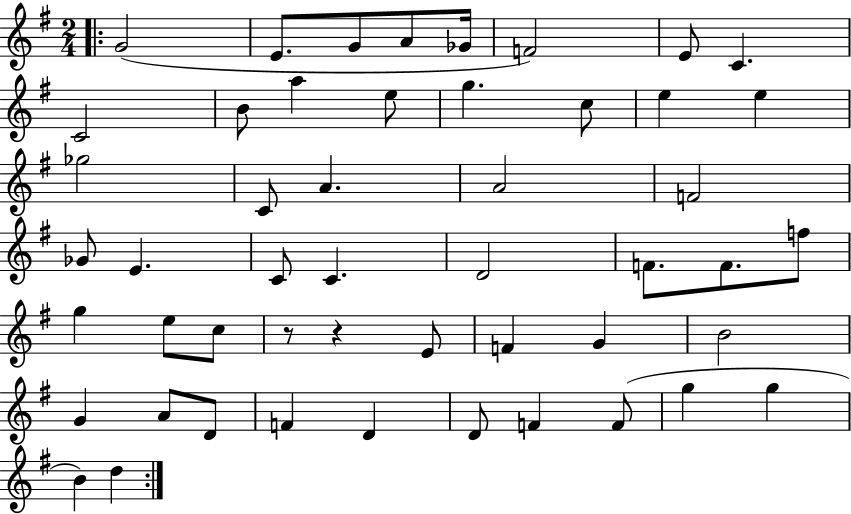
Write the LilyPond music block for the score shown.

{
  \clef treble
  \numericTimeSignature
  \time 2/4
  \key g \major
  \repeat volta 2 { \bar ".|:" g'2( | e'8. g'8 a'8 ges'16 | f'2) | e'8 c'4. | \break c'2 | b'8 a''4 e''8 | g''4. c''8 | e''4 e''4 | \break ges''2 | c'8 a'4. | a'2 | f'2 | \break ges'8 e'4. | c'8 c'4. | d'2 | f'8. f'8. f''8 | \break g''4 e''8 c''8 | r8 r4 e'8 | f'4 g'4 | b'2 | \break g'4 a'8 d'8 | f'4 d'4 | d'8 f'4 f'8( | g''4 g''4 | \break b'4) d''4 | }
}